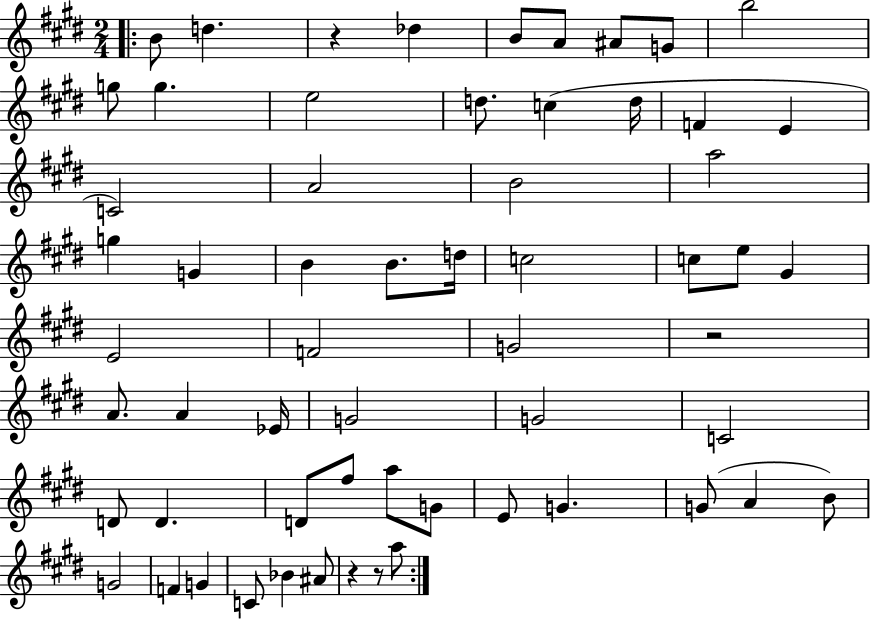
{
  \clef treble
  \numericTimeSignature
  \time 2/4
  \key e \major
  \repeat volta 2 { \bar ".|:" b'8 d''4. | r4 des''4 | b'8 a'8 ais'8 g'8 | b''2 | \break g''8 g''4. | e''2 | d''8. c''4( d''16 | f'4 e'4 | \break c'2) | a'2 | b'2 | a''2 | \break g''4 g'4 | b'4 b'8. d''16 | c''2 | c''8 e''8 gis'4 | \break e'2 | f'2 | g'2 | r2 | \break a'8. a'4 ees'16 | g'2 | g'2 | c'2 | \break d'8 d'4. | d'8 fis''8 a''8 g'8 | e'8 g'4. | g'8( a'4 b'8) | \break g'2 | f'4 g'4 | c'8 bes'4 ais'8 | r4 r8 a''8 | \break }
}